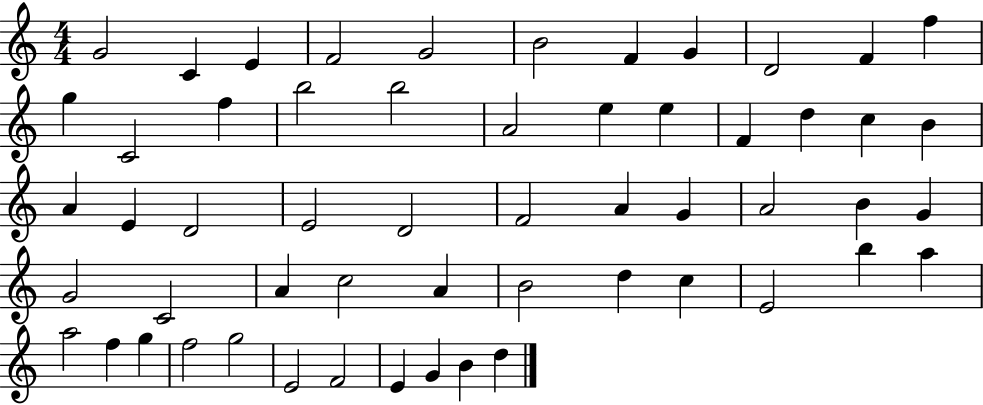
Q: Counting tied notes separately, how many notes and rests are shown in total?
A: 56